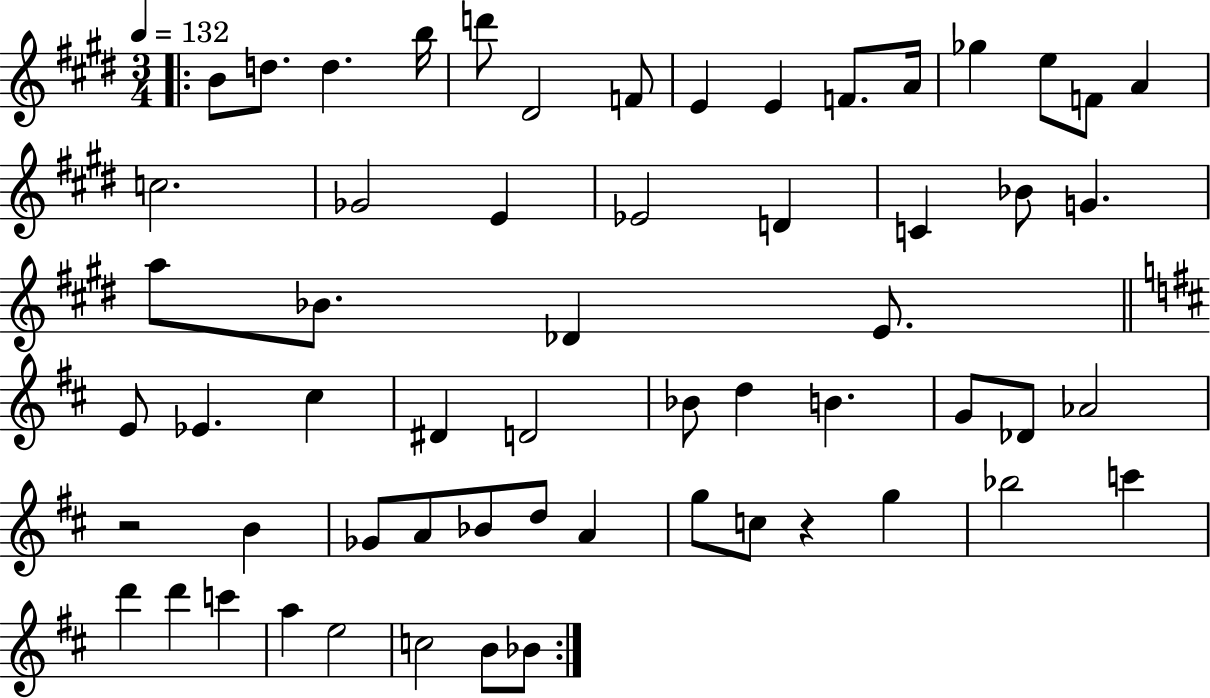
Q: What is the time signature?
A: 3/4